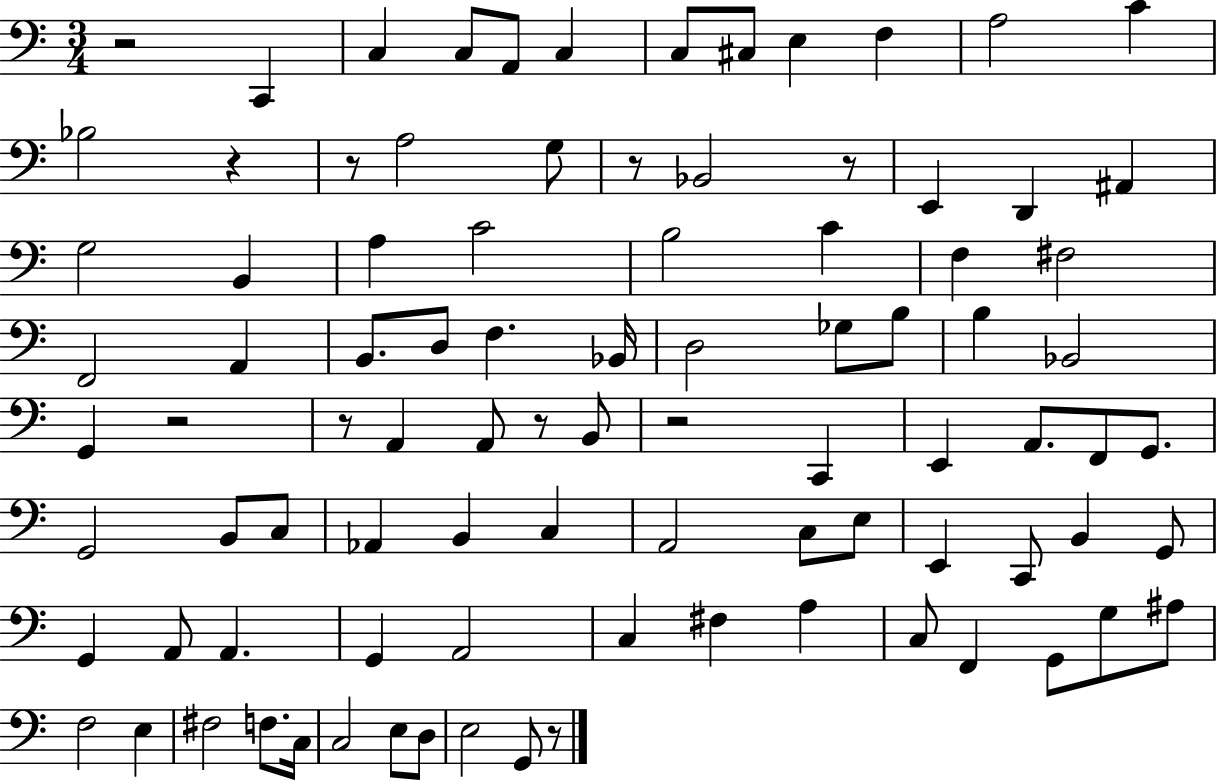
X:1
T:
M:3/4
L:1/8
K:C clef=bass
z4 C,,2 | C,2 C, A,, C,2 | C, ^C, E,2 F,2 | A,4 C2 |
_B,4 z2 | z A,4 G, | z _B,,4 z | E,,2 D,,2 ^A,,2 |
G,4 B,,2 | A,2 C4 | B,4 C2 | F,2 ^F,4 |
F,,4 A,,2 | B,,3/2 D, F,3 _B,,/2 | D,4 _G, B, | B,2 _B,,4 |
G,,2 z4 | z A,,2 A,, z B,, | z4 C,,2 | E,,2 A,,3/2 F,, G,,3/2 |
G,,4 B,, C, | _A,,2 B,,2 C,2 | A,,4 C, E, | E,,2 C,, B,,2 G,, |
G,,2 A,, A,,3 | G,,2 A,,4 | C,2 ^F,2 A,2 | C, F,,2 G,, G, ^A, |
F,4 E,2 | ^F,4 =F,3/2 C,/2 | C,4 E, D, | E,4 G,, z |]